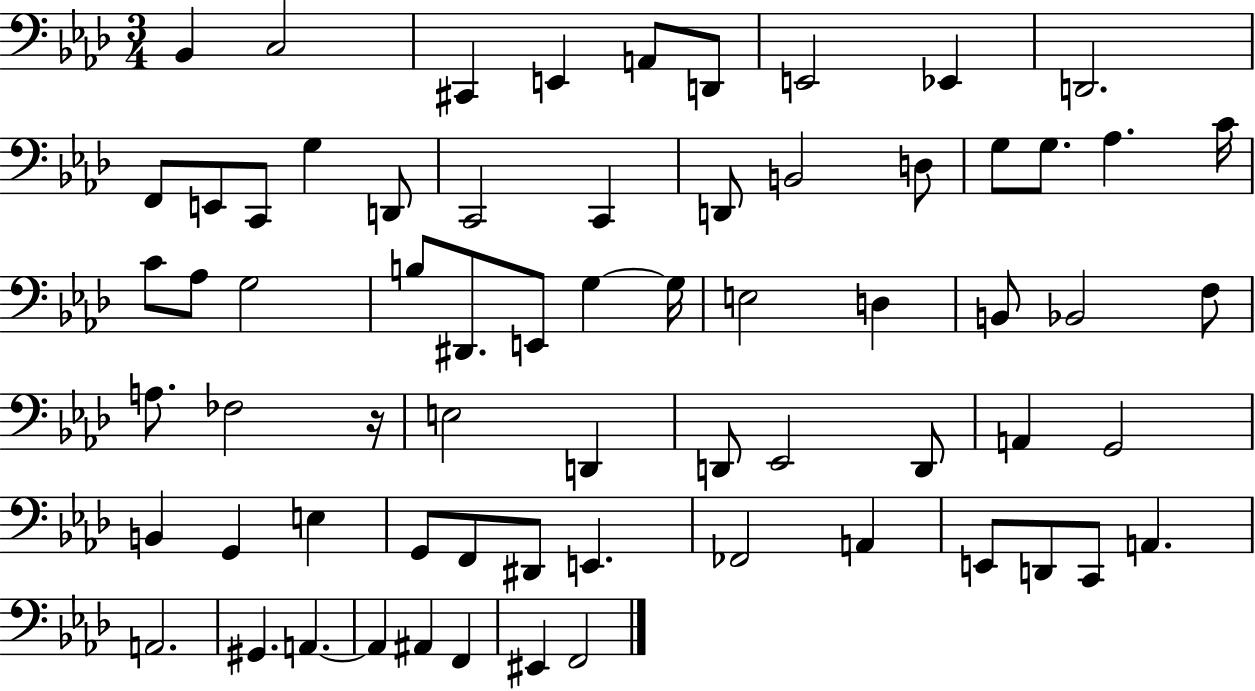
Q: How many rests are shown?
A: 1